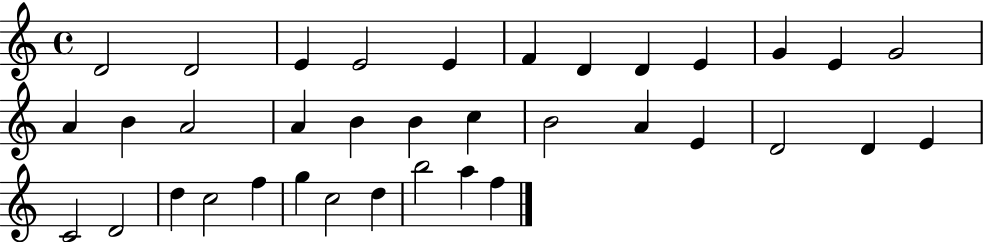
D4/h D4/h E4/q E4/h E4/q F4/q D4/q D4/q E4/q G4/q E4/q G4/h A4/q B4/q A4/h A4/q B4/q B4/q C5/q B4/h A4/q E4/q D4/h D4/q E4/q C4/h D4/h D5/q C5/h F5/q G5/q C5/h D5/q B5/h A5/q F5/q